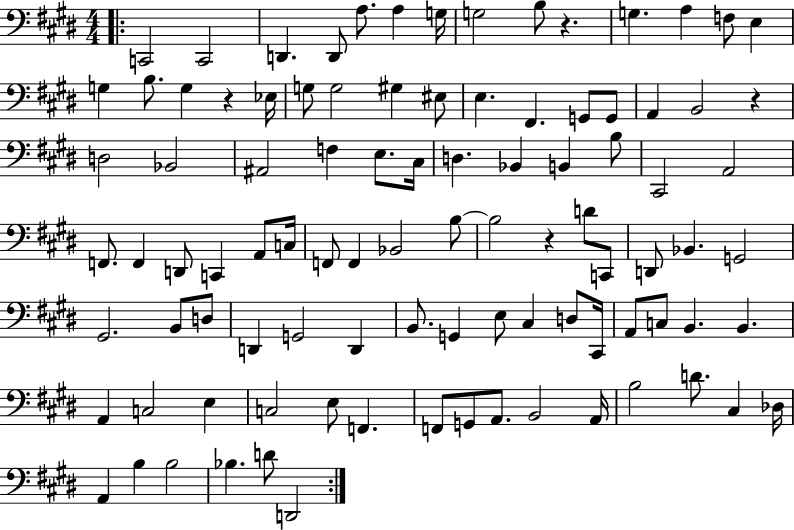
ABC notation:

X:1
T:
M:4/4
L:1/8
K:E clef=bass
|: =C,,4 =C,,4 | =D,,3 =D,, A,3/2 A,2 =G,/2 | =G,4 B, z3 | =G,3 A,2 =F, E,2 |
=G,2 B,3/2 =G,2 z2 _E,/2 | =G, =G,4 ^G,2 ^E, | E,3 F,,3 =G,, =G,, | A,,2 B,,4 z2 |
=D,4 _B,,4 | ^A,,4 =F,2 E,3/2 C,/2 | =D,3 _B,,2 =B,,2 =B, | C,,4 A,,4 |
=F,,3/2 =F,,2 =D,, =C,,2 A,, =C,/2 | =F,, =F,,2 _B,,4 =B,- | B,4 z2 =D =C,, | =D,, _B,,3 =G,,4 |
G,,6 B,, =D, | =D,,2 =G,,4 =D,,2 | B,,3/2 =G,,2 E, C,2 =D, C,,/2 | A,, =C, B,,3 B,,3 |
A,,2 =C,4 E,2 | =C,4 E, =F,,3 | =F,, =G,, A,,3/2 B,,4 A,,/2 | B,4 =D3/2 C,2 _D,/2 |
A,,2 B,2 B,4 | _B,3 =D =D,,4 :|